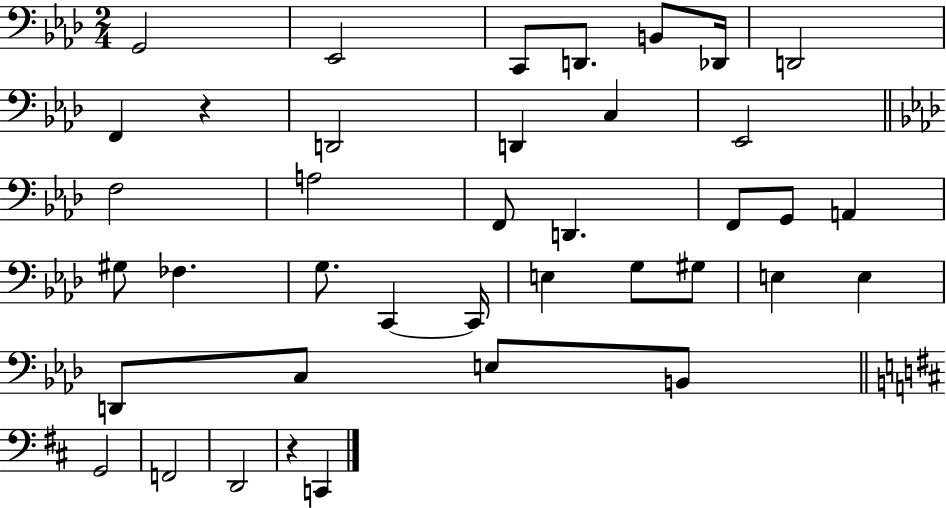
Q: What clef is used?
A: bass